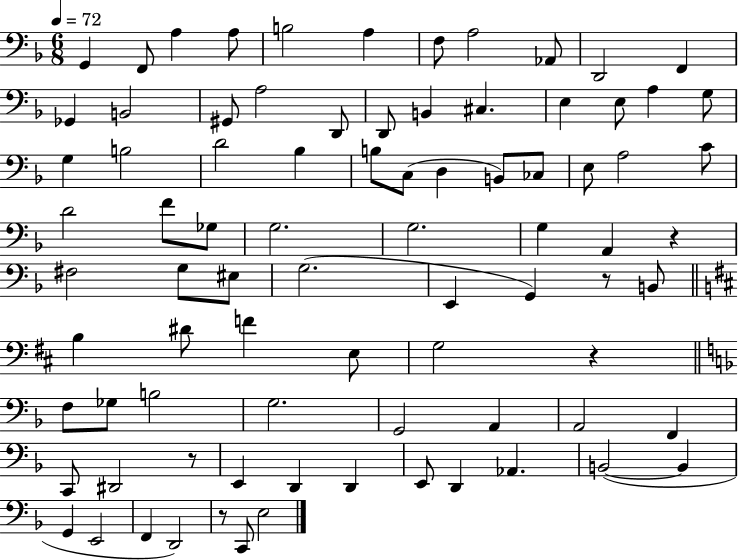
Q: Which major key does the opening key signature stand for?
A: F major